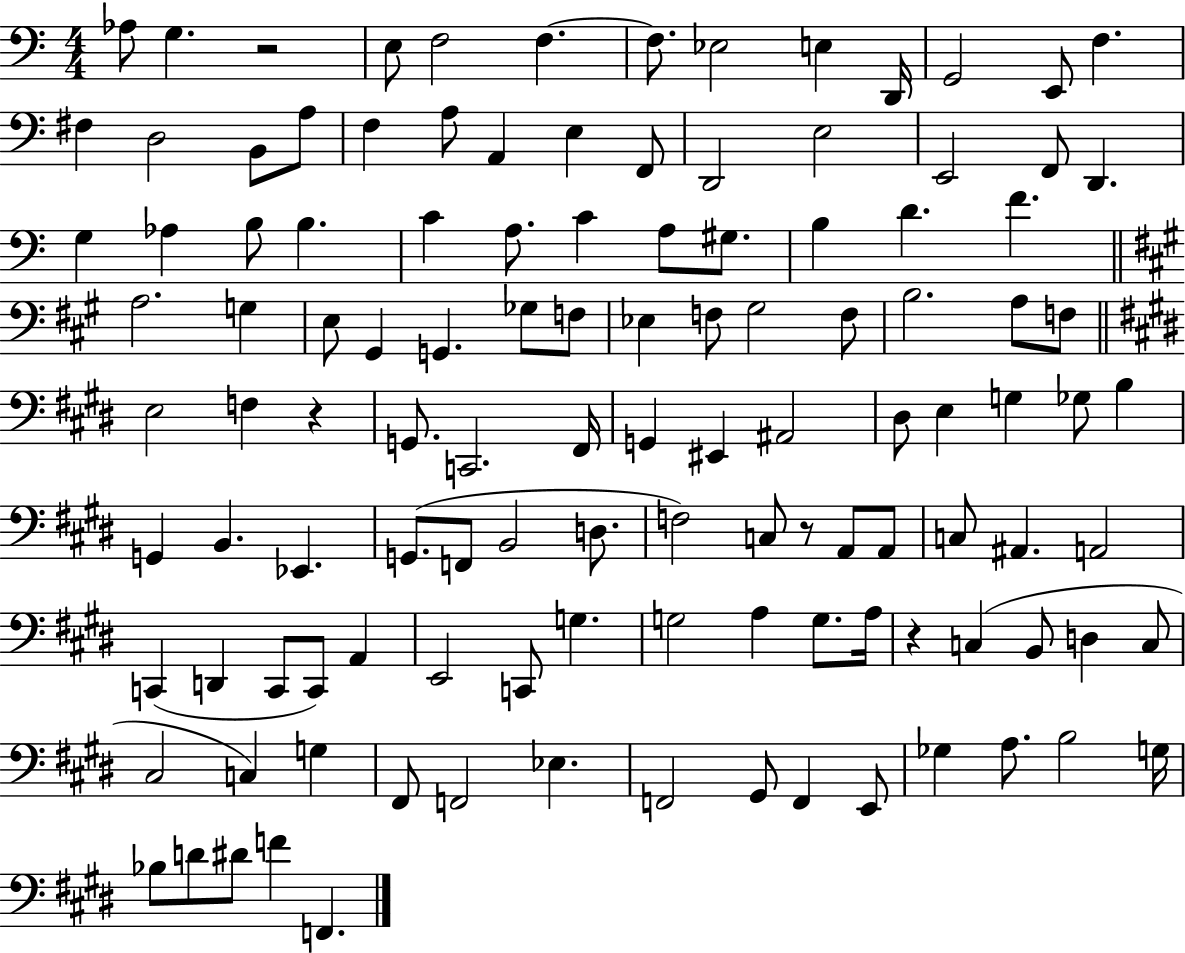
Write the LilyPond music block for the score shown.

{
  \clef bass
  \numericTimeSignature
  \time 4/4
  \key c \major
  aes8 g4. r2 | e8 f2 f4.~ | f8. ees2 e4 d,16 | g,2 e,8 f4. | \break fis4 d2 b,8 a8 | f4 a8 a,4 e4 f,8 | d,2 e2 | e,2 f,8 d,4. | \break g4 aes4 b8 b4. | c'4 a8. c'4 a8 gis8. | b4 d'4. f'4. | \bar "||" \break \key a \major a2. g4 | e8 gis,4 g,4. ges8 f8 | ees4 f8 gis2 f8 | b2. a8 f8 | \break \bar "||" \break \key e \major e2 f4 r4 | g,8. c,2. fis,16 | g,4 eis,4 ais,2 | dis8 e4 g4 ges8 b4 | \break g,4 b,4. ees,4. | g,8.( f,8 b,2 d8. | f2) c8 r8 a,8 a,8 | c8 ais,4. a,2 | \break c,4( d,4 c,8 c,8) a,4 | e,2 c,8 g4. | g2 a4 g8. a16 | r4 c4( b,8 d4 c8 | \break cis2 c4) g4 | fis,8 f,2 ees4. | f,2 gis,8 f,4 e,8 | ges4 a8. b2 g16 | \break bes8 d'8 dis'8 f'4 f,4. | \bar "|."
}